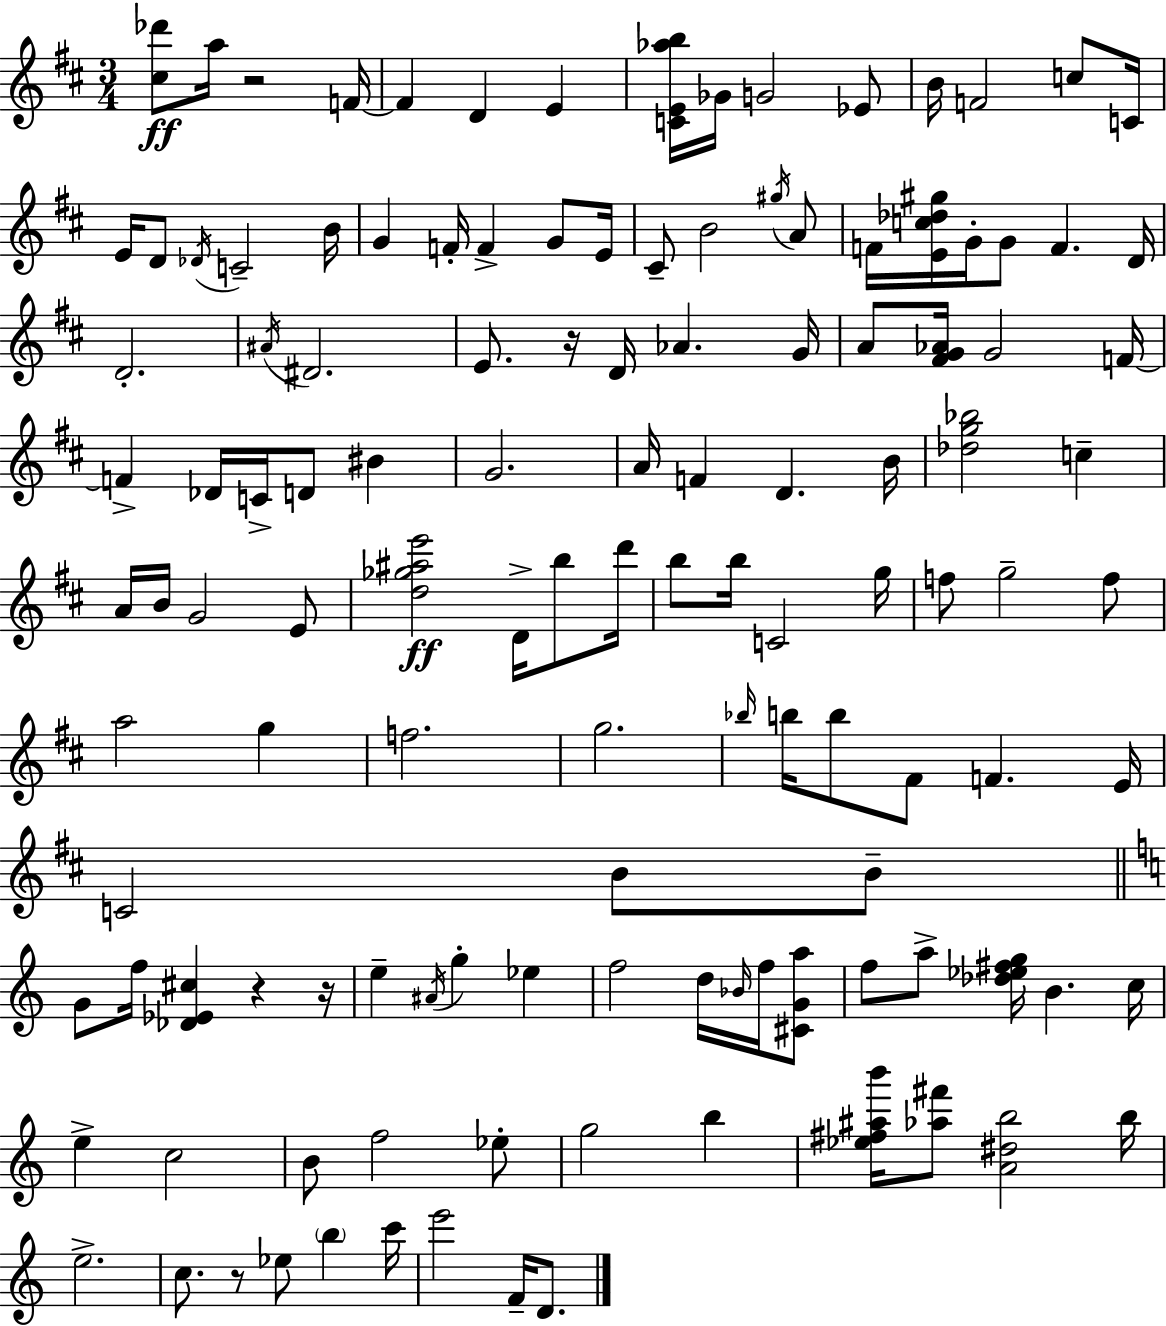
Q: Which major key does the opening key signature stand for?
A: D major